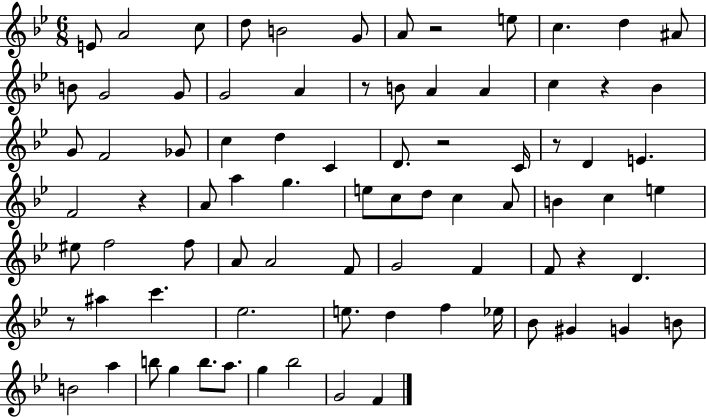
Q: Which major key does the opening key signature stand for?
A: Bb major